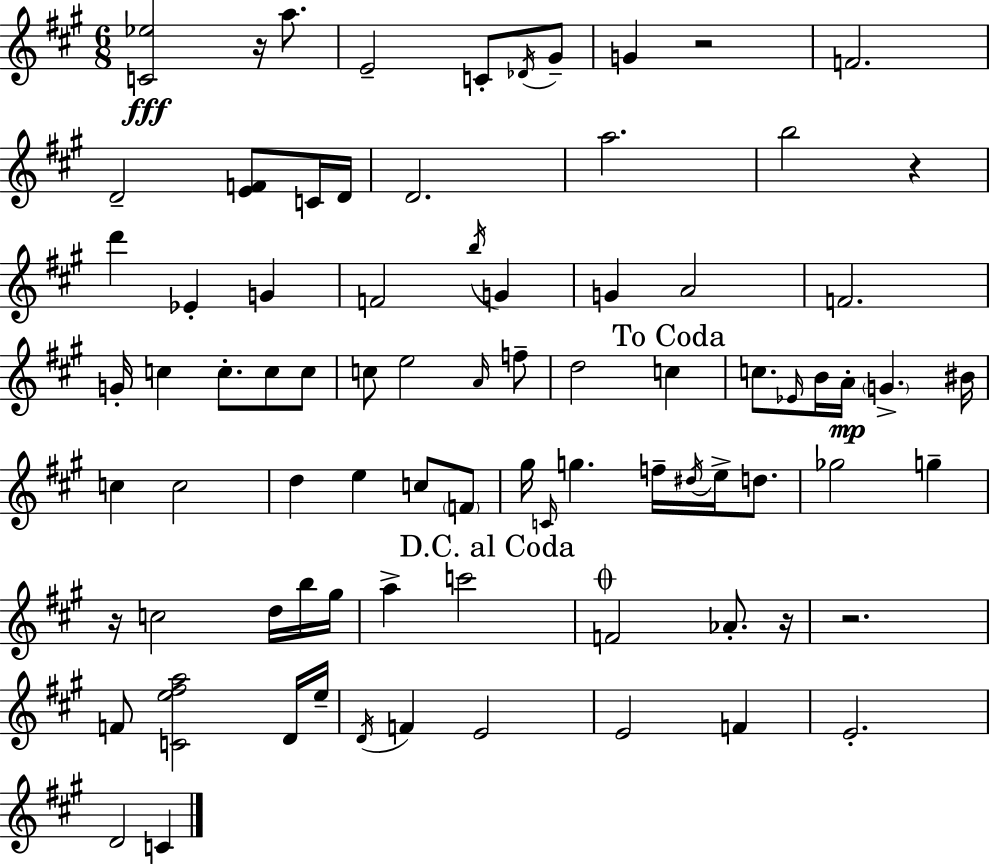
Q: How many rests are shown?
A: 6